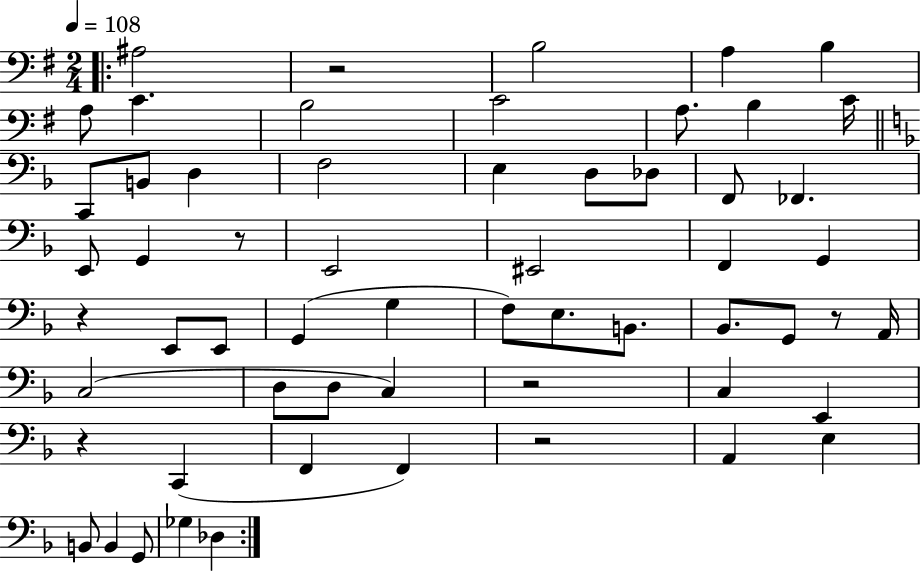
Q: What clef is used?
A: bass